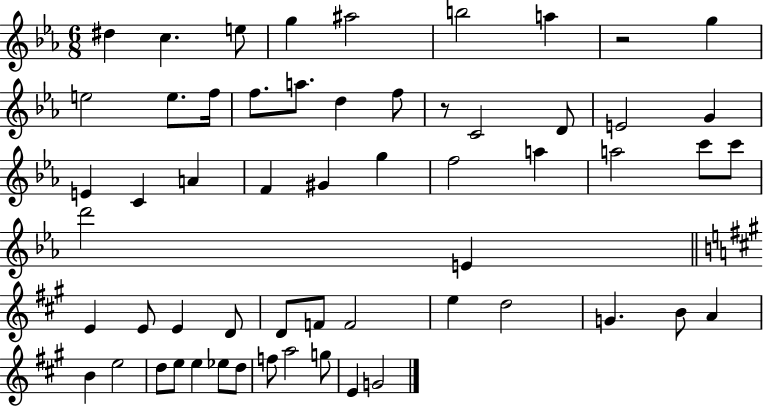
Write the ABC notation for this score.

X:1
T:
M:6/8
L:1/8
K:Eb
^d2 c3 =e | g2 ^a4 | =b4 =a2 | z4 g2 |
=e4 =e3/2 f/2 | f3/2 =a3/2 d2 f | z C4 D | =E4 G2 |
=E2 C2 =A2 | F2 ^G2 =g2 | f4 =a2 | =a4 c' c' |
d'4 =E2 ||
K:A
E2 E E2 D | D =F =F4 | e2 d4 | =G3 B A2 |
B2 e4 | d e e2 _e d | =f a4 =g | E2 =G4 |]